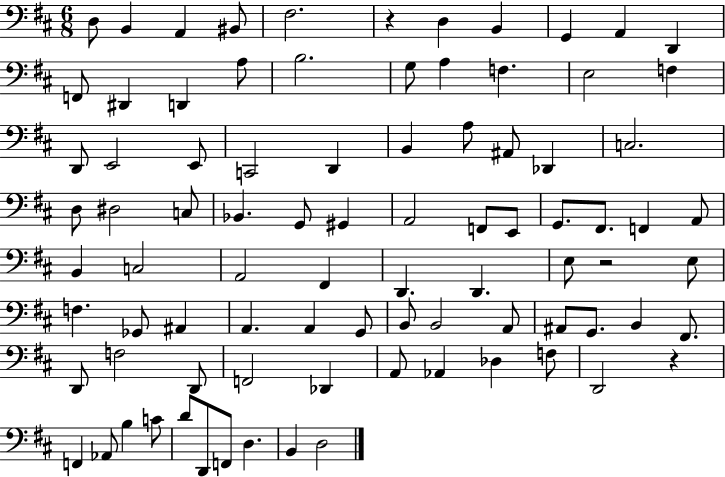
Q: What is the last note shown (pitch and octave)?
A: D3